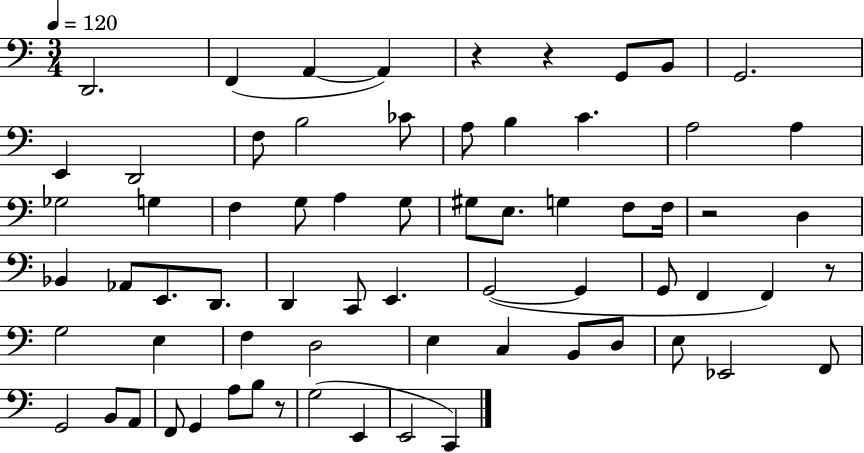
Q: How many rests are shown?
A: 5